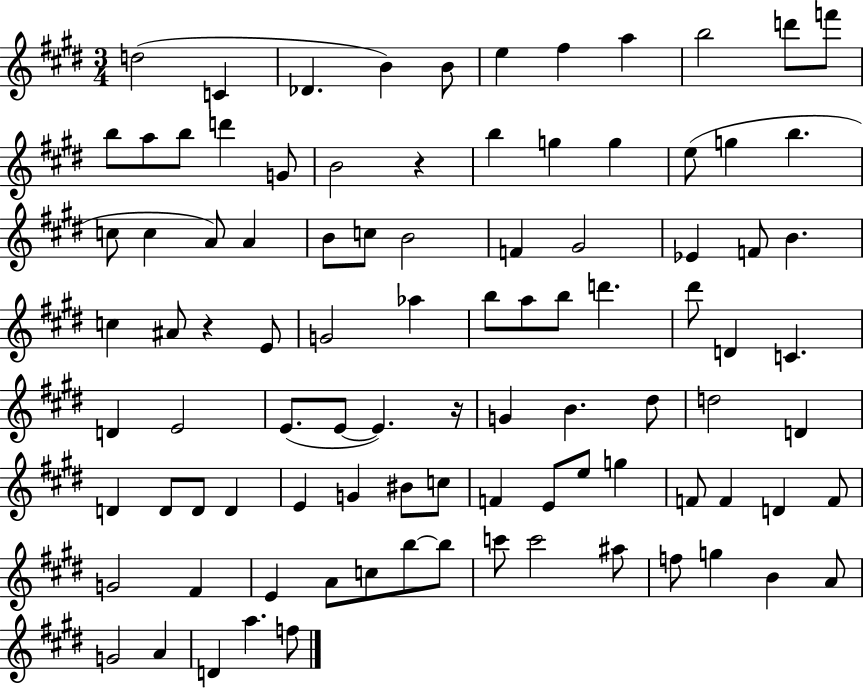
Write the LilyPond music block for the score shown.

{
  \clef treble
  \numericTimeSignature
  \time 3/4
  \key e \major
  d''2( c'4 | des'4. b'4) b'8 | e''4 fis''4 a''4 | b''2 d'''8 f'''8 | \break b''8 a''8 b''8 d'''4 g'8 | b'2 r4 | b''4 g''4 g''4 | e''8( g''4 b''4. | \break c''8 c''4 a'8) a'4 | b'8 c''8 b'2 | f'4 gis'2 | ees'4 f'8 b'4. | \break c''4 ais'8 r4 e'8 | g'2 aes''4 | b''8 a''8 b''8 d'''4. | dis'''8 d'4 c'4. | \break d'4 e'2 | e'8.( e'8~ e'4.) r16 | g'4 b'4. dis''8 | d''2 d'4 | \break d'4 d'8 d'8 d'4 | e'4 g'4 bis'8 c''8 | f'4 e'8 e''8 g''4 | f'8 f'4 d'4 f'8 | \break g'2 fis'4 | e'4 a'8 c''8 b''8~ b''8 | c'''8 c'''2 ais''8 | f''8 g''4 b'4 a'8 | \break g'2 a'4 | d'4 a''4. f''8 | \bar "|."
}